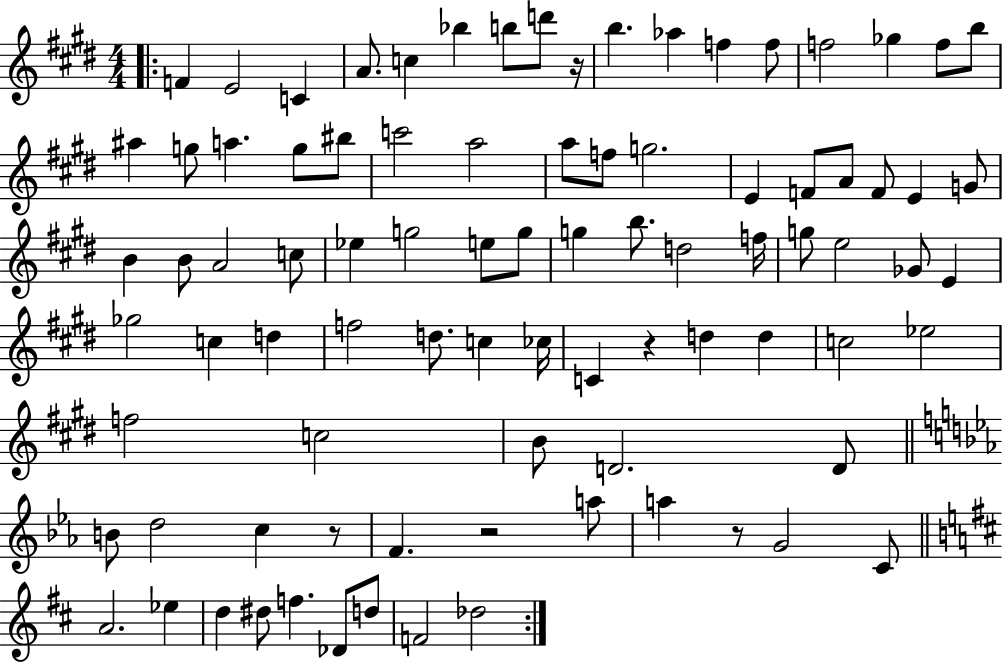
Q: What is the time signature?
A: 4/4